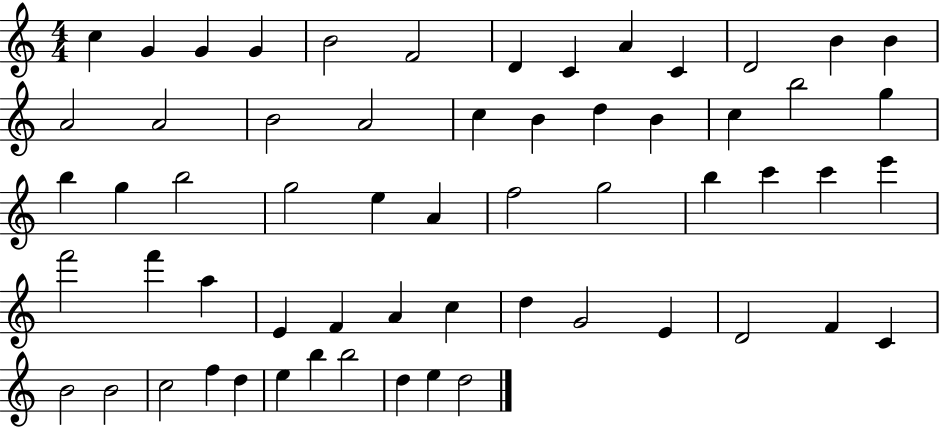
X:1
T:
M:4/4
L:1/8
K:C
c2 G2 G2 G2 | B4 F4 | D2 C2 A2 C2 | D4 B2 B2 |
A4 A4 | B4 A4 | c2 B2 d2 B2 | c2 b4 g2 |
b2 g2 b4 | g4 e2 A2 | f4 g4 | b2 c'2 c'2 e'2 |
f'4 f'2 a2 | E2 F2 A2 c2 | d2 G4 E2 | D4 F2 C2 |
B4 B4 | c4 f2 d2 | e2 b2 b4 | d2 e2 d4 |]